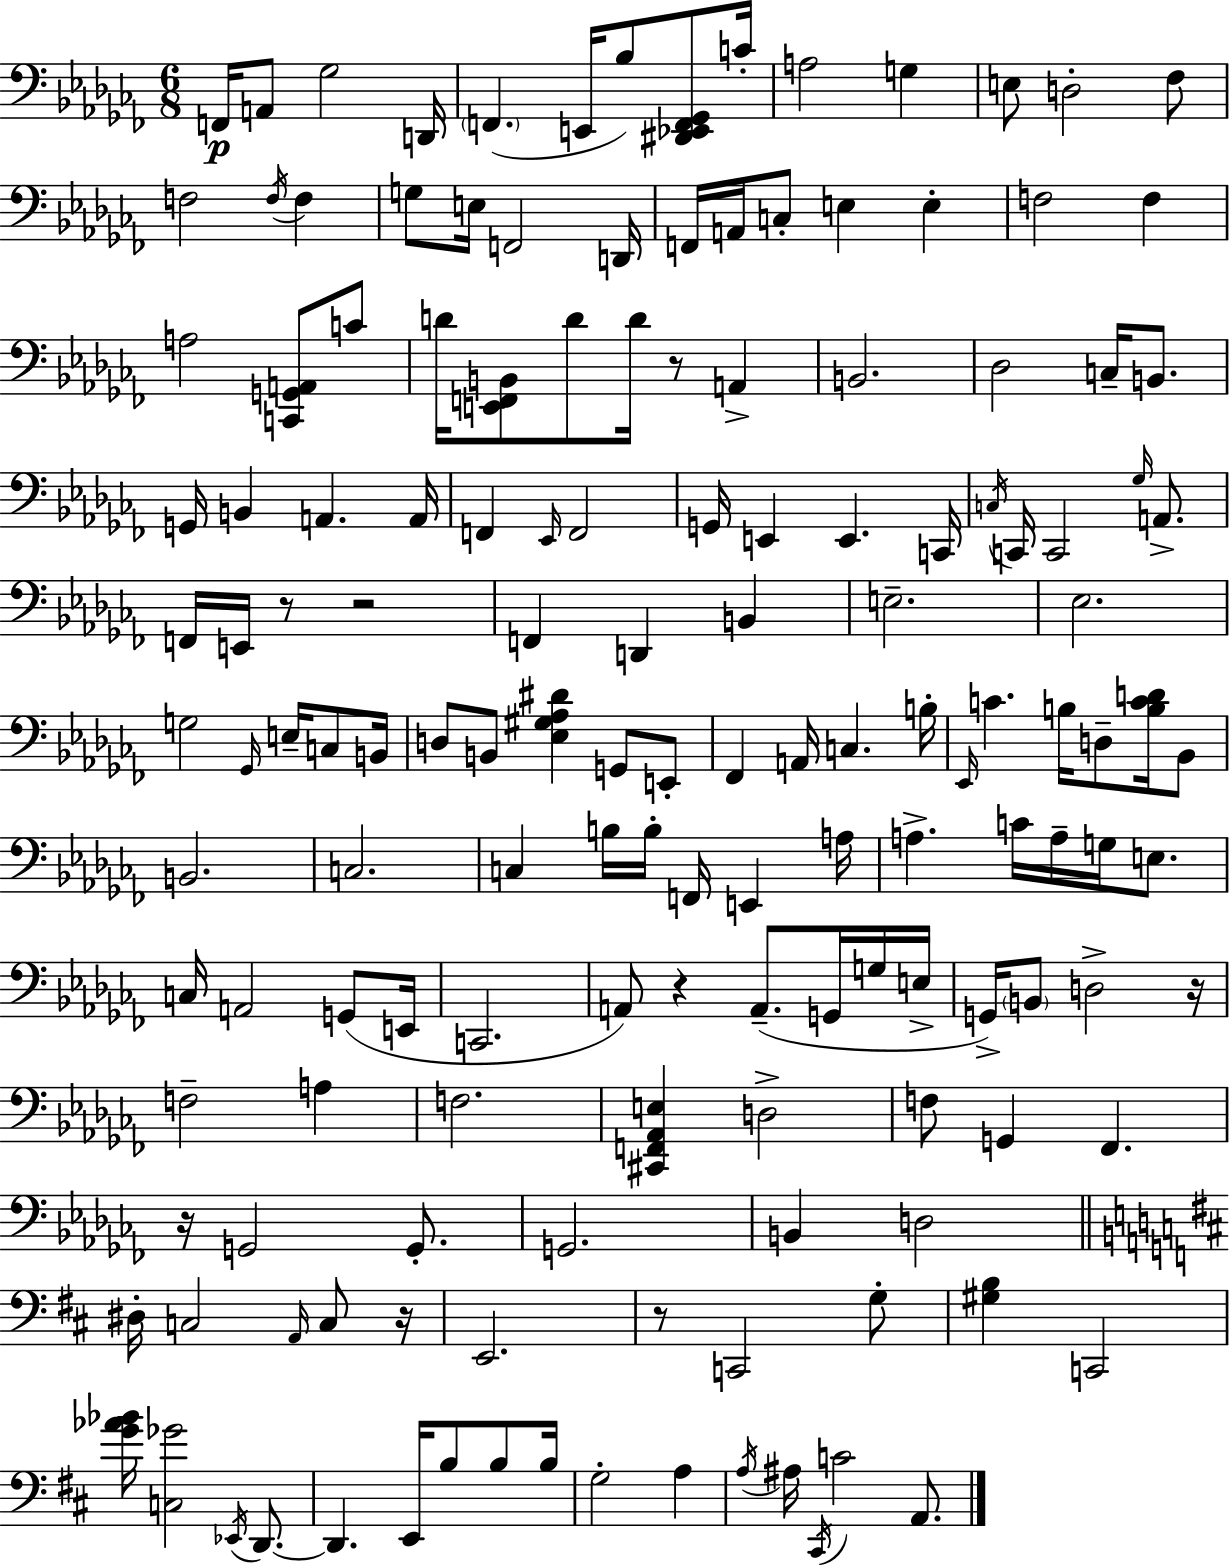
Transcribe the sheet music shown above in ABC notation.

X:1
T:
M:6/8
L:1/8
K:Abm clef=bass
!p!=F,,/2 =A,, G,4 =D,,/2 | (=F,,3 =E,,/2 B,) [^D,,_E,,=F,,G,,] .=C/2 | =A,4 =G,2 | =E, .=D,4 F, |
=F,4 {/=F,/2} =F,2 | =G, =E,/2 =F,,4 =D,,/2 | =F,,/2 =A,,/2 .=C, =E,2 .=E,2 | =F,4 =F,2 |
=A,4 [=C,,=G,,=A,,] =C | =D/2 [=E,,=F,,=B,,] =D =D/2 z !accent!=A,,2 | =B,,6 | D,4 !tenuto!=C,/2 =B,,3/2 |
=G,,/2 =B,,2 =A,,3 =A,,/2 | =F,,2 {E,,/2} =F,,4 | =G,,/2 =E,,2 =E,,3 =C,,/2 | {/=C,/2} =C,,/2 =C,,4 {G,/2} !accent!=A,,3/2 |
=F,,/2 =E,,/2 z z4 | =F,,2 =D,,2 =B,,2 | !tenuto!=E,6 | E,6 |
=G,4 {_G,,/2} !tenuto!=E,/2 =C, =B,,/2 | =D, =B,, [E,^G,A,^D]2 =G,, .=E,, | F,,2 =A,,/2 =C,3 .=B,/2 | {E,,/2} =C3 =B,/2 !tenuto!=D, [=B,=C=D]/2 _B,, |
=B,,6 | =C,6 | =C,2 =B,/2 .=B,/2 =F,,/2 =E,,2 =A,/2 | !accent!=A,3 =C/2 !tenuto!=A,/2 =G,/2 =E,3/2 |
=C,/2 =A,,4 (=G,, =E,,/2 | =C,,6 | =A,,) z2 (!tenuto!=A,,3/2 =G,,/2 =G,/2 !accent!=E,/2 | !accent!=G,,/2) =B,, !accent!=D,4 z/2 |
!tenuto!=F,4 =A,2 | =F,6 | [^C,,=F,,A,,=E,]2 !accent!=D,4 | =F, =G,,2 _F,,3 |
z/2 =G,,4 .=G,,3/2 | =G,,6 | =B,,2 =D,4 ||
K:D clef=bass
.^D,/2 =C,4 {A,,/2} =C, z/2 | E,,6 | z =C,,4 .G, | [^G,B,]2 =C,,4 |
[G_A_B]/2 [=C,_G]4 {/_E,,/2} D,,3/2- | D,,3 E,,/2 B, B, B,/2 | .G,4 A,2 | {/A,/2} ^A,/2 {/C,,/2} =C4 =A,,3/2 |]